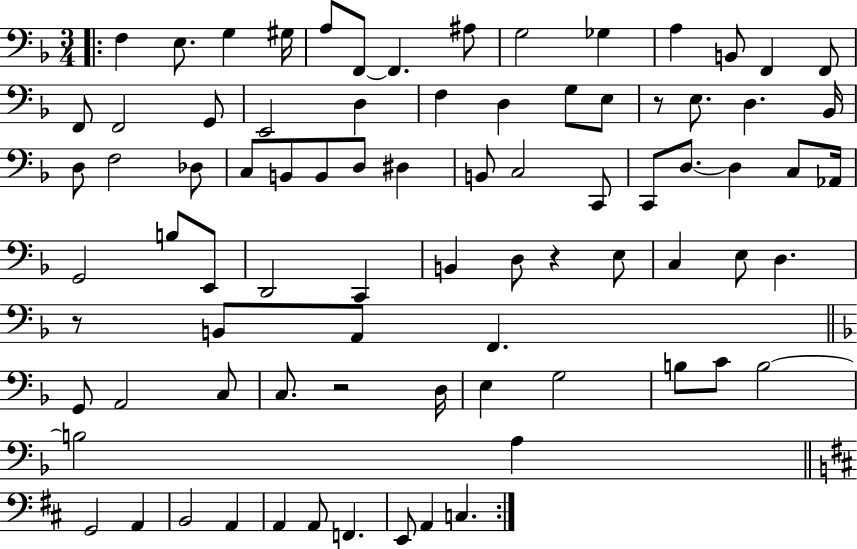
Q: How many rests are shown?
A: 4